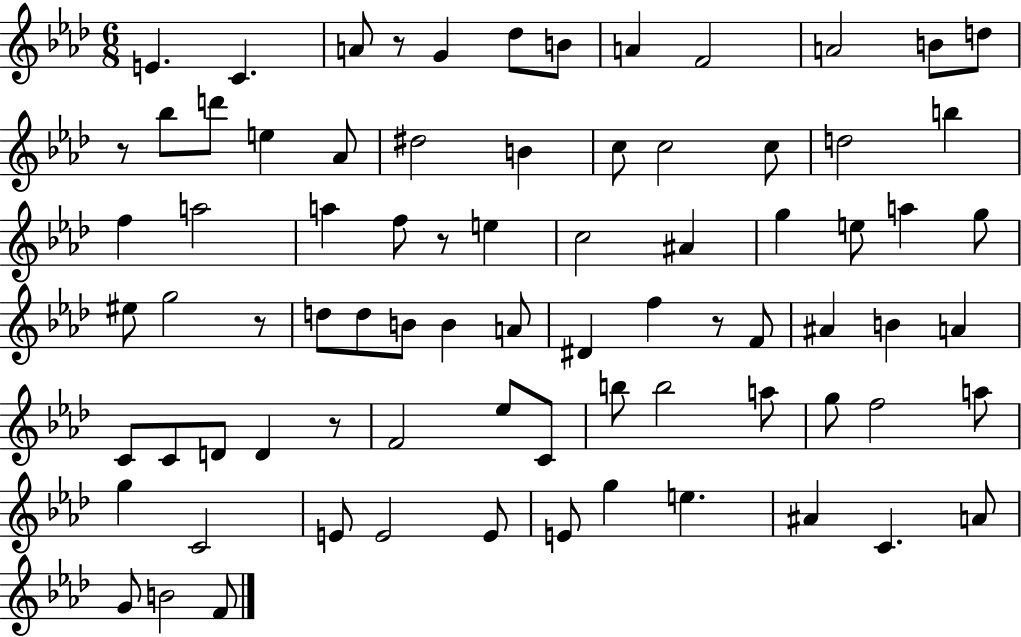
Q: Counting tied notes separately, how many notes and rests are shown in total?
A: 79